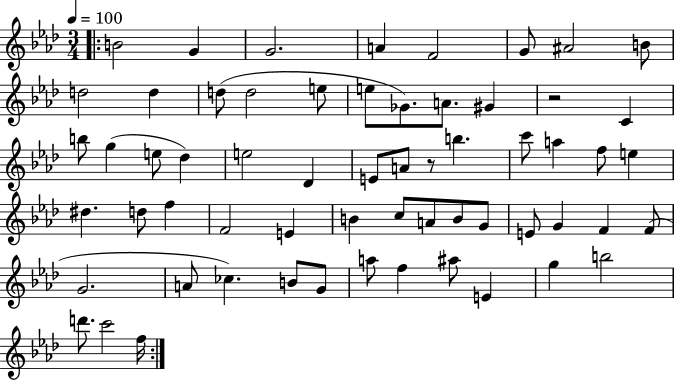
B4/h G4/q G4/h. A4/q F4/h G4/e A#4/h B4/e D5/h D5/q D5/e D5/h E5/e E5/e Gb4/e. A4/e. G#4/q R/h C4/q B5/e G5/q E5/e Db5/q E5/h Db4/q E4/e A4/e R/e B5/q. C6/e A5/q F5/e E5/q D#5/q. D5/e F5/q F4/h E4/q B4/q C5/e A4/e B4/e G4/e E4/e G4/q F4/q F4/e G4/h. A4/e Cb5/q. B4/e G4/e A5/e F5/q A#5/e E4/q G5/q B5/h D6/e. C6/h F5/s